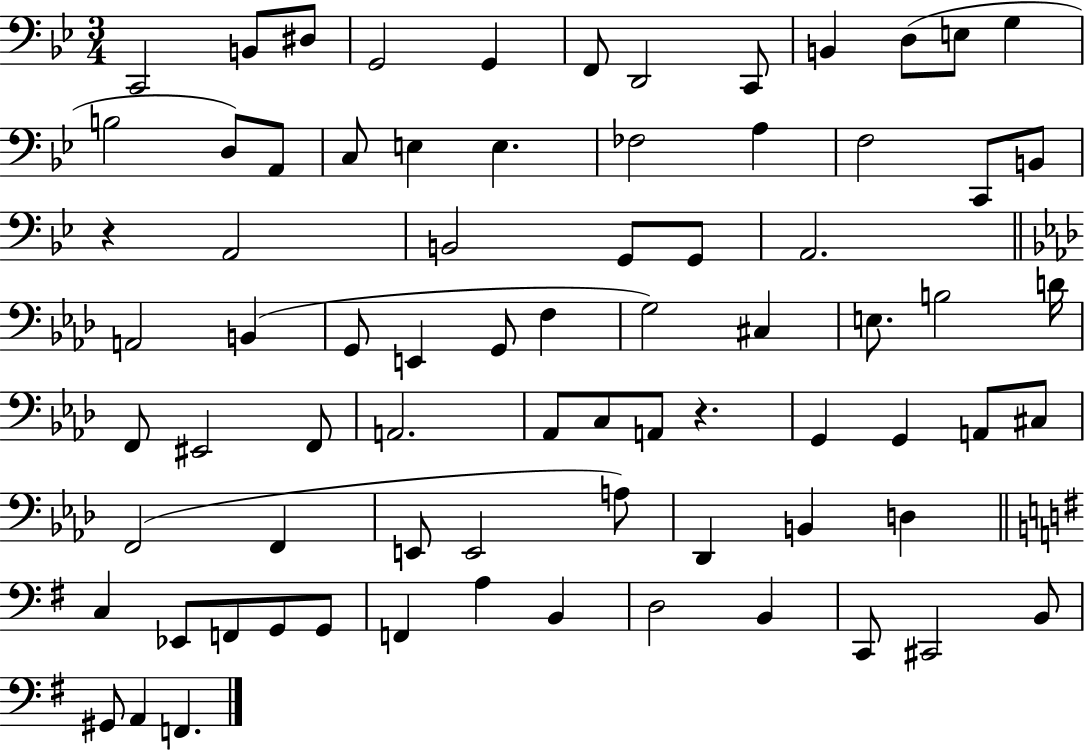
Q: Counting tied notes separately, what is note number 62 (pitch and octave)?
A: G2